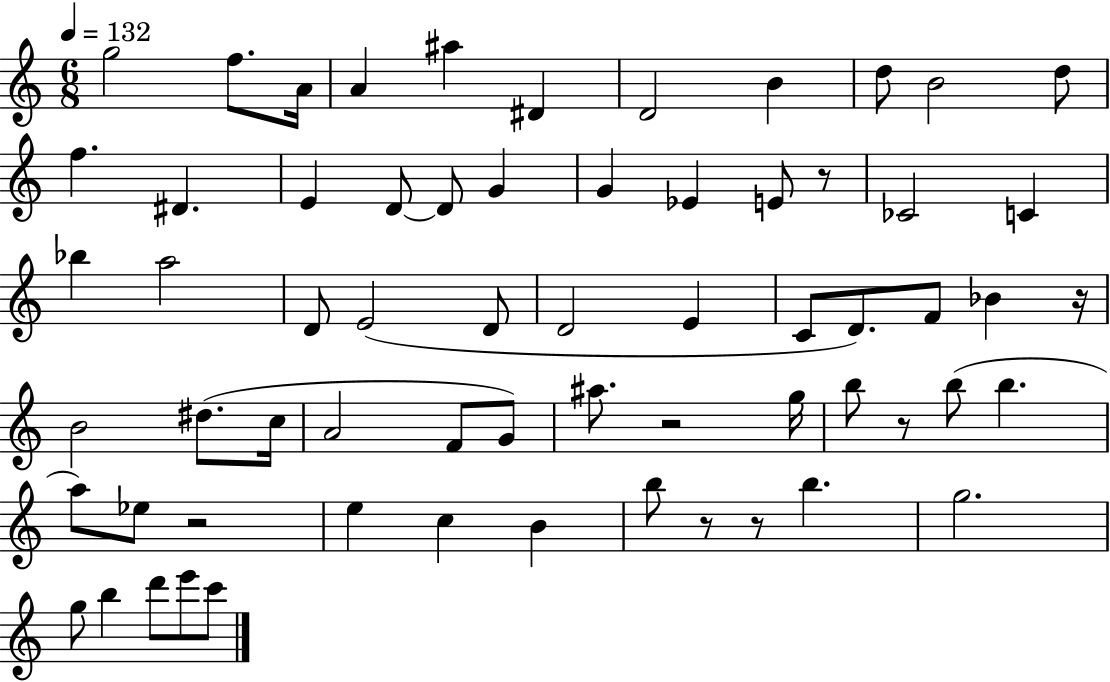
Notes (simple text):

G5/h F5/e. A4/s A4/q A#5/q D#4/q D4/h B4/q D5/e B4/h D5/e F5/q. D#4/q. E4/q D4/e D4/e G4/q G4/q Eb4/q E4/e R/e Cb4/h C4/q Bb5/q A5/h D4/e E4/h D4/e D4/h E4/q C4/e D4/e. F4/e Bb4/q R/s B4/h D#5/e. C5/s A4/h F4/e G4/e A#5/e. R/h G5/s B5/e R/e B5/e B5/q. A5/e Eb5/e R/h E5/q C5/q B4/q B5/e R/e R/e B5/q. G5/h. G5/e B5/q D6/e E6/e C6/e